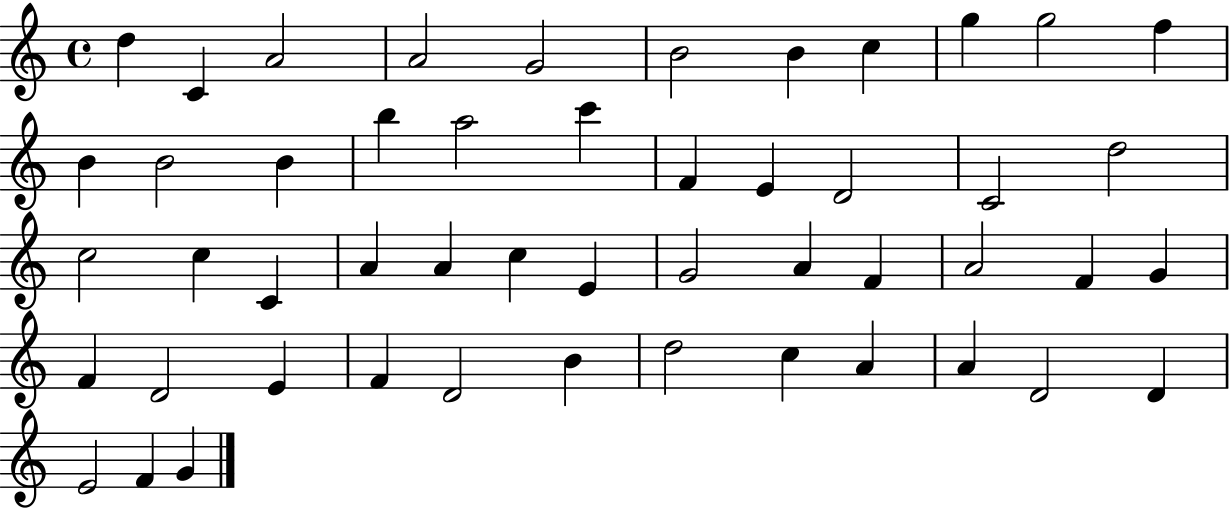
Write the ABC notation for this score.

X:1
T:
M:C
L:1/8
K:C
d2 C2 A4 | A4 G4 | B4 B2 c2 | g2 g4 f2 |
B2 B4 B2 | b2 a4 c'2 | F2 E2 D4 | C4 d4 |
c4 c2 C2 | A2 A2 c2 E2 | G4 A2 F2 | A4 F2 G2 |
F2 D4 E2 | F2 D4 B2 | d4 c2 A2 | A2 D4 D2 |
E4 F2 G2 |]